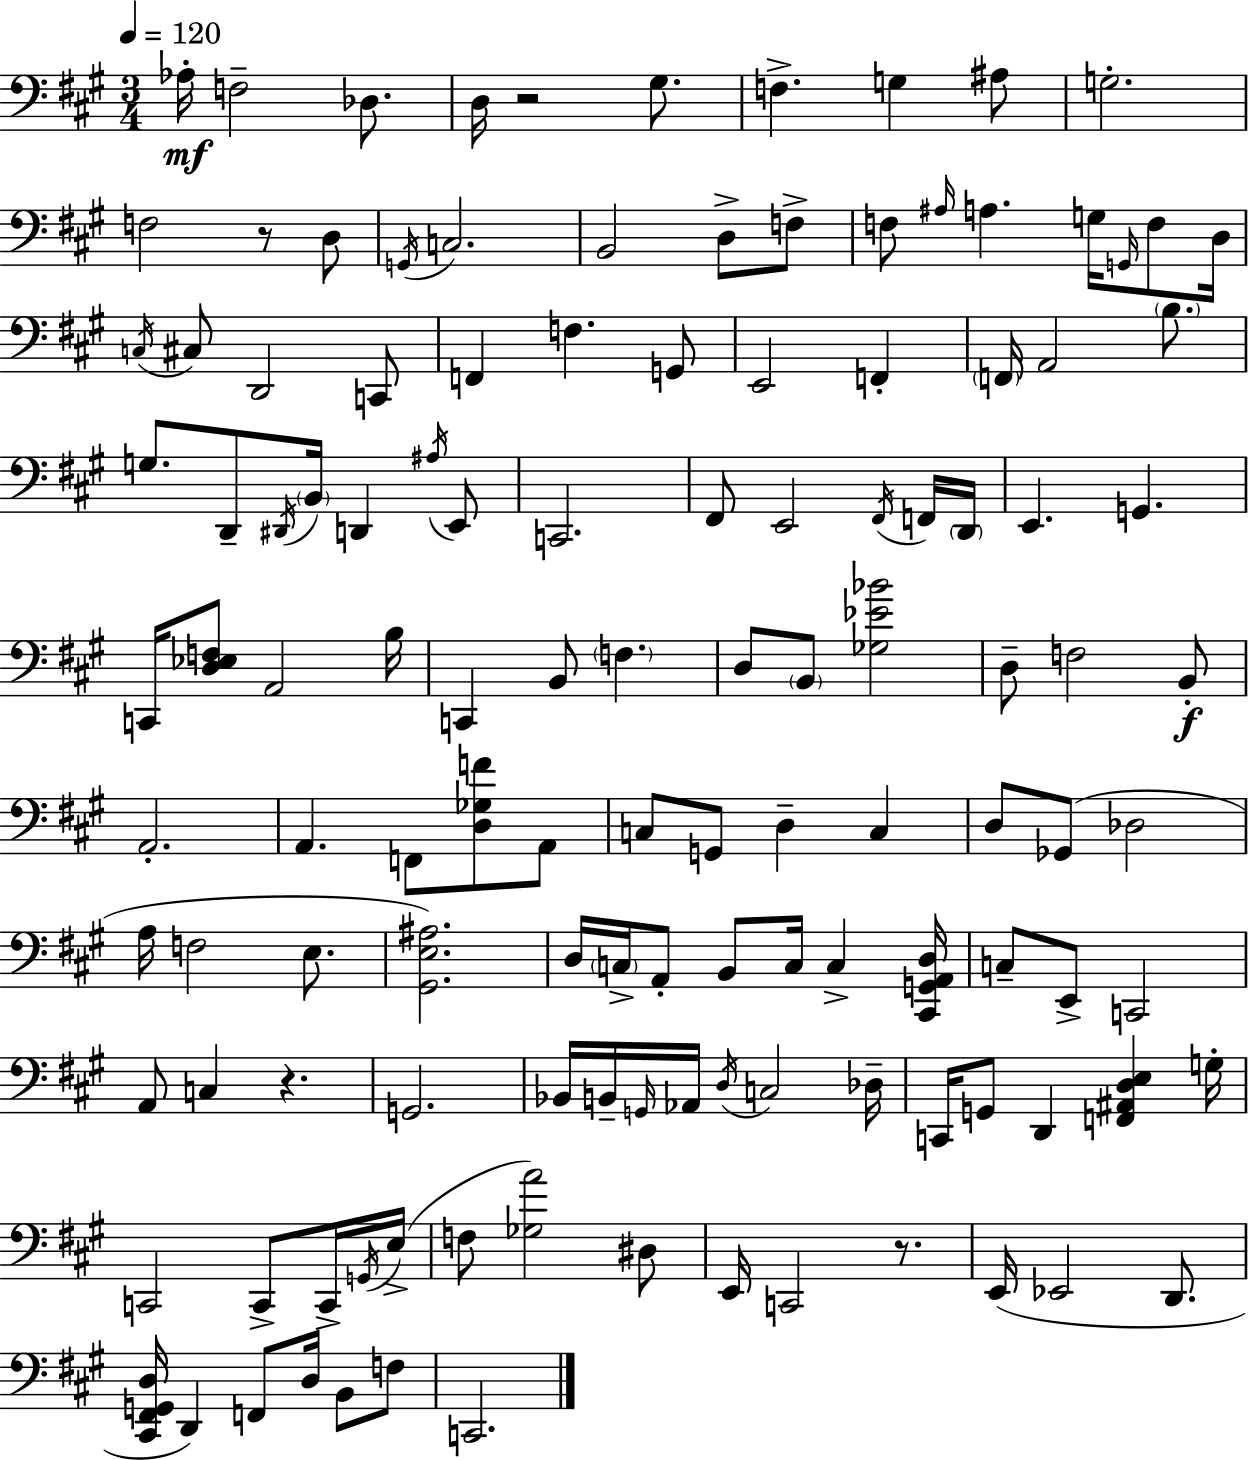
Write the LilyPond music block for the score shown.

{
  \clef bass
  \numericTimeSignature
  \time 3/4
  \key a \major
  \tempo 4 = 120
  aes16-.\mf f2-- des8. | d16 r2 gis8. | f4.-> g4 ais8 | g2.-. | \break f2 r8 d8 | \acciaccatura { g,16 } c2. | b,2 d8-> f8-> | f8 \grace { ais16 } a4. g16 \grace { g,16 } f8 d16 | \break \acciaccatura { c16 } cis8 d,2 c,8 | f,4 f4. g,8 | e,2 f,4-. | \parenthesize f,16 a,2 \parenthesize b8. | \break g8. d,8-- \acciaccatura { dis,16 } \parenthesize b,16 d,4 \acciaccatura { ais16 } e,8 | c,2. | fis,8 e,2 \acciaccatura { fis,16 } f,16 \parenthesize d,16 | e,4. g,4. | \break c,16 <d ees f>8 a,2 b16 | c,4 b,8 \parenthesize f4. | d8 \parenthesize b,8 <ges ees' bes'>2 | d8-- f2 b,8-.\f | \break a,2.-. | a,4. f,8 <d ges f'>8 a,8 | c8 g,8 d4-- c4 | d8 ges,8( des2 | \break a16 f2 e8. | <gis, e ais>2.) | d16 \parenthesize c16-> a,8-. b,8 c16 c4-> <cis, g, a, d>16 | c8-- e,8-> c,2 | \break a,8 c4 r4. | g,2. | bes,16 b,16-- \grace { g,16 } aes,16 \acciaccatura { d16 } c2 des16-- | c,16 g,8 d,4 <f, ais, d e>4 g16-. | \break c,2 c,8-> c,16-> \acciaccatura { g,16 } e16->( | f8 <ges a'>2) dis8 | e,16 c,2 r8. | e,16( ees,2 d,8. | \break <cis, fis, g, d>16 d,4) f,8 d16 b,8 f8 | c,2. | \bar "|."
}